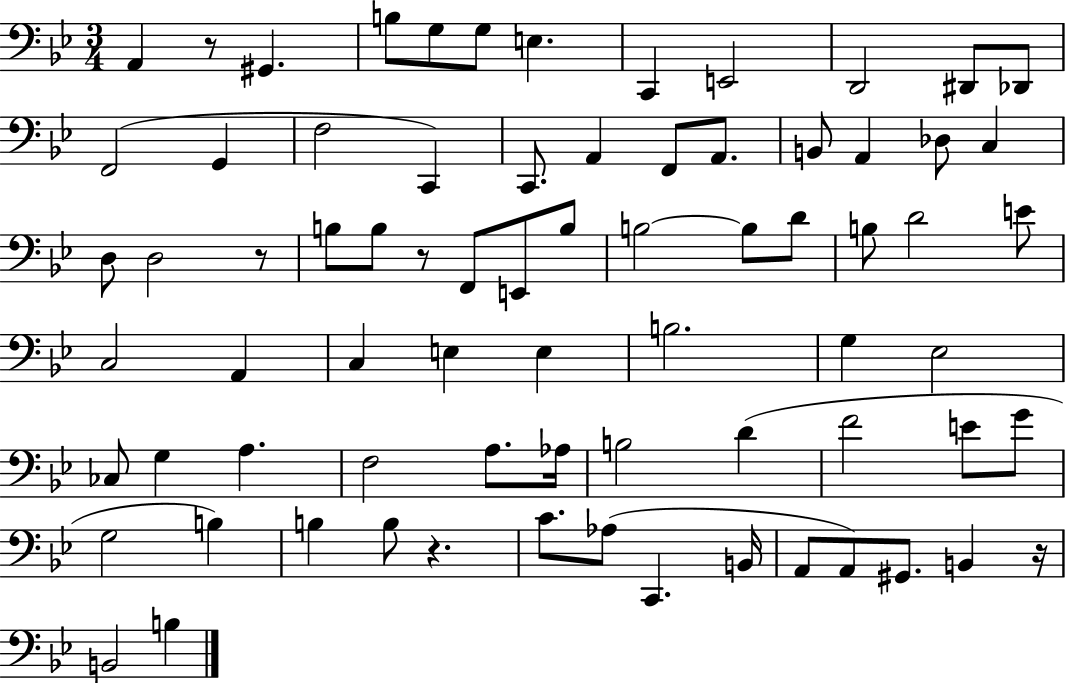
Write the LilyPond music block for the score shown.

{
  \clef bass
  \numericTimeSignature
  \time 3/4
  \key bes \major
  a,4 r8 gis,4. | b8 g8 g8 e4. | c,4 e,2 | d,2 dis,8 des,8 | \break f,2( g,4 | f2 c,4) | c,8. a,4 f,8 a,8. | b,8 a,4 des8 c4 | \break d8 d2 r8 | b8 b8 r8 f,8 e,8 b8 | b2~ b8 d'8 | b8 d'2 e'8 | \break c2 a,4 | c4 e4 e4 | b2. | g4 ees2 | \break ces8 g4 a4. | f2 a8. aes16 | b2 d'4( | f'2 e'8 g'8 | \break g2 b4) | b4 b8 r4. | c'8. aes8( c,4. b,16 | a,8 a,8) gis,8. b,4 r16 | \break b,2 b4 | \bar "|."
}